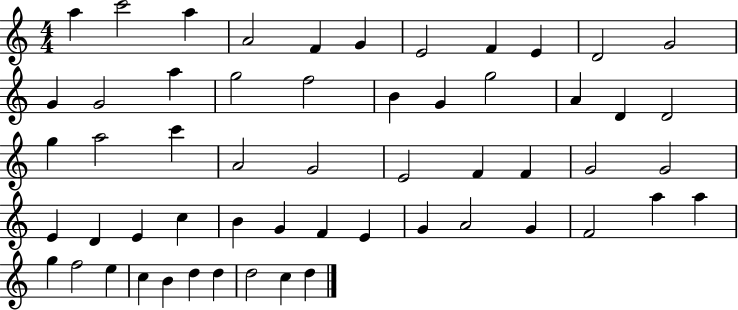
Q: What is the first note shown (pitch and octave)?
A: A5